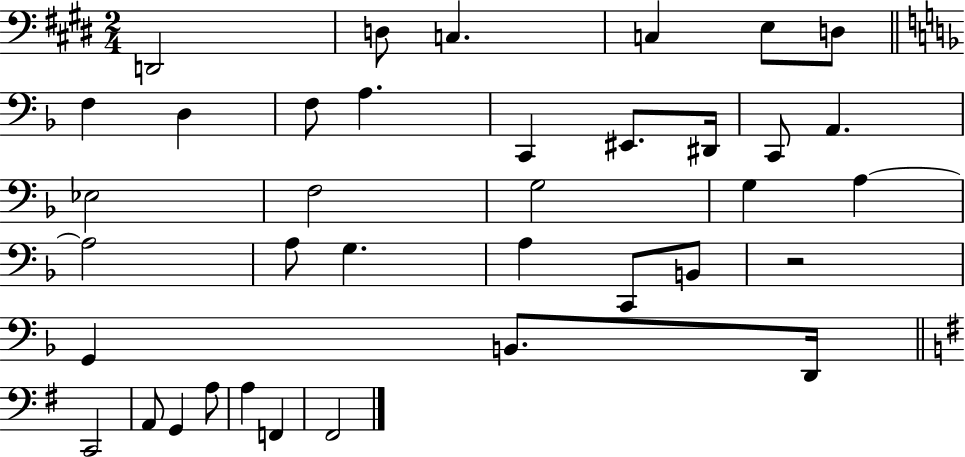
X:1
T:
M:2/4
L:1/8
K:E clef=bass
=D,,4 | =D, =C,3 | =C,2 E, =D, ||
K:F clef=bass
F,2 D,2 | F, A,3 | C,,2 ^E,,3/2 ^D,,/2 | C,, A,,3 |
_E,4 | F,4 | G,4 | G,2 A,2- |
A,4 | A, G,3 | A,2 C,, =B,, | z4 |
G,,2 =B,,3/2 D,,/2 ||
K:Em clef=bass
C,,4 | A,, G,,2 A, | A,2 =F,,2 | F,,4 |]